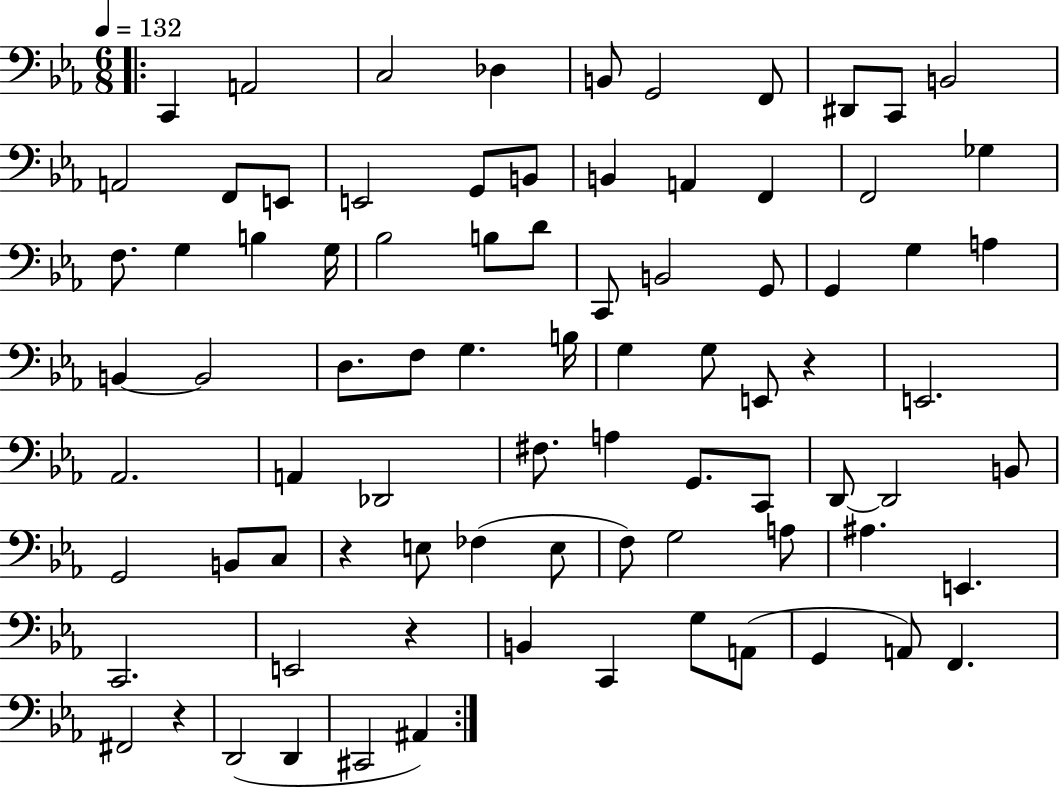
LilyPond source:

{
  \clef bass
  \numericTimeSignature
  \time 6/8
  \key ees \major
  \tempo 4 = 132
  \repeat volta 2 { \bar ".|:" c,4 a,2 | c2 des4 | b,8 g,2 f,8 | dis,8 c,8 b,2 | \break a,2 f,8 e,8 | e,2 g,8 b,8 | b,4 a,4 f,4 | f,2 ges4 | \break f8. g4 b4 g16 | bes2 b8 d'8 | c,8 b,2 g,8 | g,4 g4 a4 | \break b,4~ b,2 | d8. f8 g4. b16 | g4 g8 e,8 r4 | e,2. | \break aes,2. | a,4 des,2 | fis8. a4 g,8. c,8 | d,8~ d,2 b,8 | \break g,2 b,8 c8 | r4 e8 fes4( e8 | f8) g2 a8 | ais4. e,4. | \break c,2. | e,2 r4 | b,4 c,4 g8 a,8( | g,4 a,8) f,4. | \break fis,2 r4 | d,2( d,4 | cis,2 ais,4) | }
}